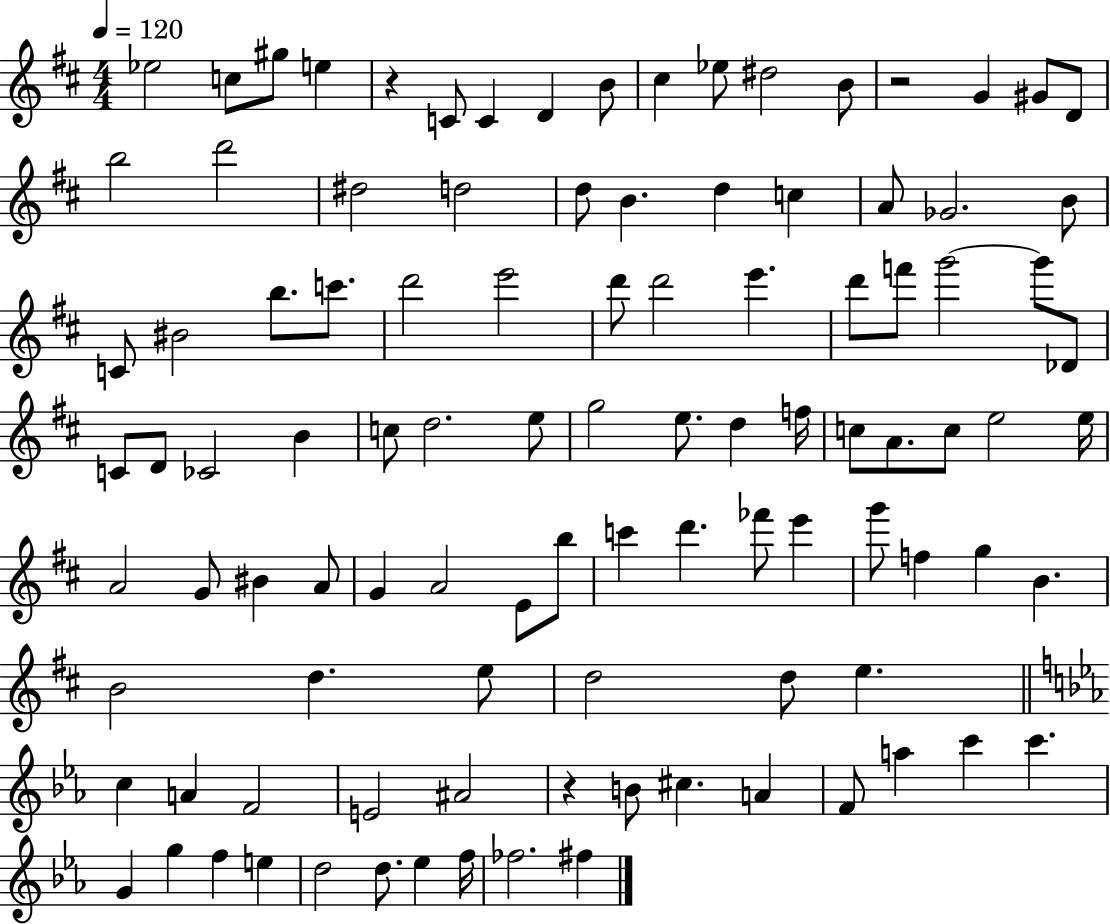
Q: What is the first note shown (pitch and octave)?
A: Eb5